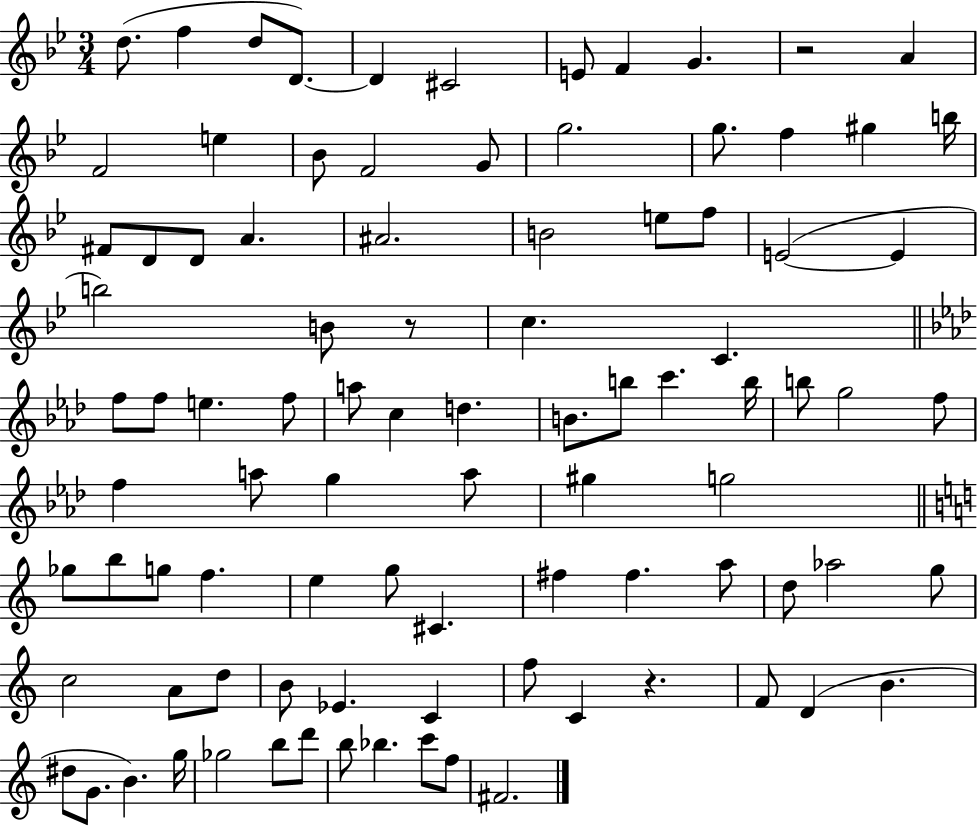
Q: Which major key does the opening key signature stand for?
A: Bb major